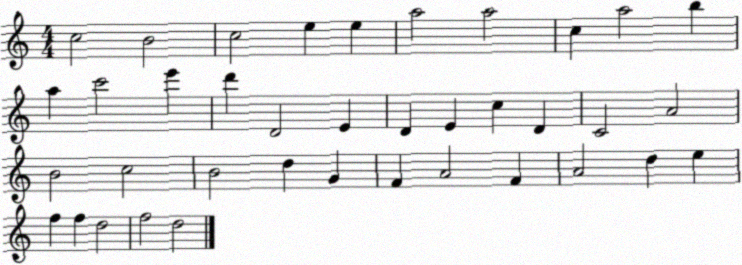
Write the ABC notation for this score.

X:1
T:
M:4/4
L:1/8
K:C
c4 B4 | c4 e2 e2 | a4 a4 | c2 a4 b2 |
a2 c'4 e'2 | d'2 D4 E2 | D2 E2 c2 D2 | C4 A4 |
B4 c4 | B4 d2 G2 | F2 A4 F2 | A4 d2 e2 |
f2 f2 d4 | f4 d4 |]